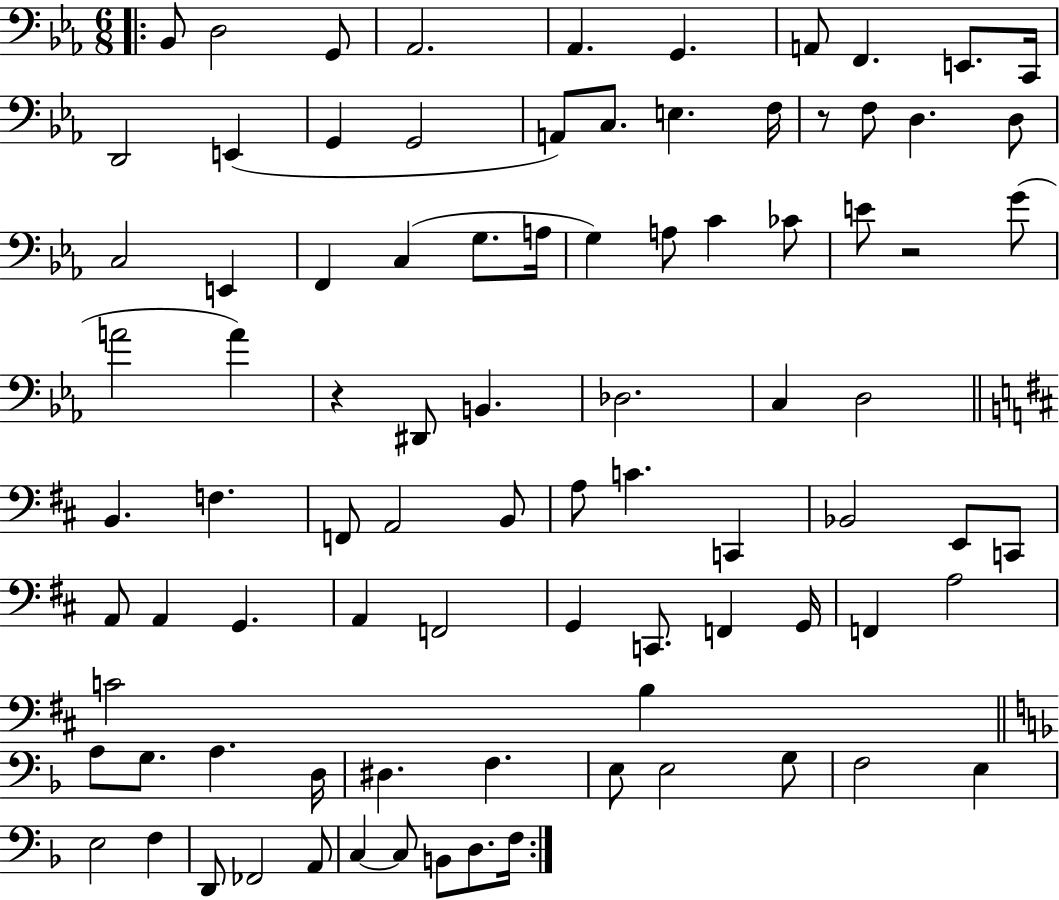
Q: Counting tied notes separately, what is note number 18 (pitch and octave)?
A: F3